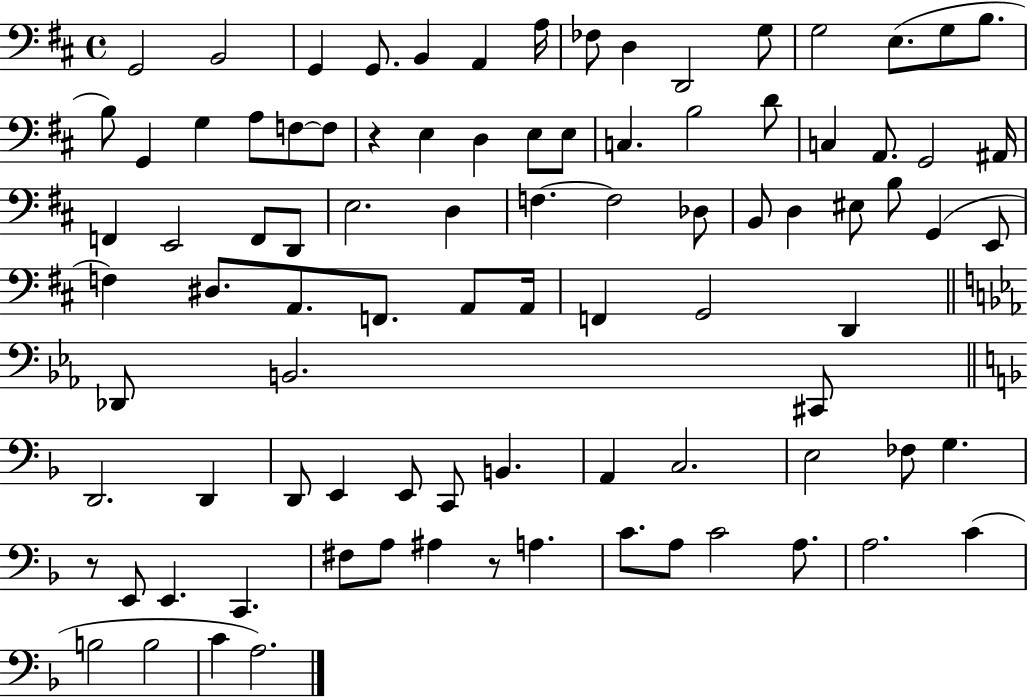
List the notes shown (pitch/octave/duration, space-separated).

G2/h B2/h G2/q G2/e. B2/q A2/q A3/s Fb3/e D3/q D2/h G3/e G3/h E3/e. G3/e B3/e. B3/e G2/q G3/q A3/e F3/e F3/e R/q E3/q D3/q E3/e E3/e C3/q. B3/h D4/e C3/q A2/e. G2/h A#2/s F2/q E2/h F2/e D2/e E3/h. D3/q F3/q. F3/h Db3/e B2/e D3/q E#3/e B3/e G2/q E2/e F3/q D#3/e. A2/e. F2/e. A2/e A2/s F2/q G2/h D2/q Db2/e B2/h. C#2/e D2/h. D2/q D2/e E2/q E2/e C2/e B2/q. A2/q C3/h. E3/h Fb3/e G3/q. R/e E2/e E2/q. C2/q. F#3/e A3/e A#3/q R/e A3/q. C4/e. A3/e C4/h A3/e. A3/h. C4/q B3/h B3/h C4/q A3/h.